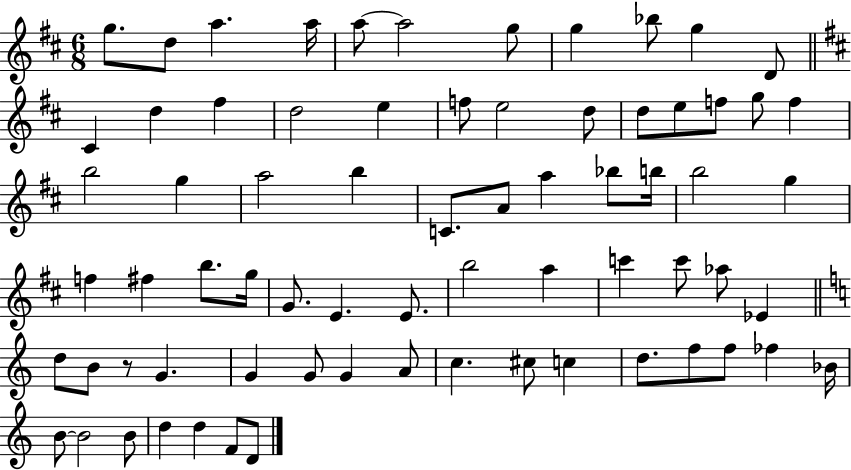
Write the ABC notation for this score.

X:1
T:
M:6/8
L:1/8
K:D
g3/2 d a3 a/2 | a- a4 g | g2 _b g2 D ||
K:D
C2 d2 f2 | d4 e2 | =f e4 d | d e =f g =f2 |
b4 g2 | a4 b2 | =C3/2 A a2 _b =b/2 | b4 g2 |
=f2 ^f2 b3/2 g/2 | G3/2 E3 E3/2 | b4 a2 | =c'2 =c' _a _E2 ||
K:Am
d B z G3 | G2 G G2 A | c3 ^c =c2 | d3/2 f f _f2 _B/2 |
B- B4 B | d2 d2 F D |]